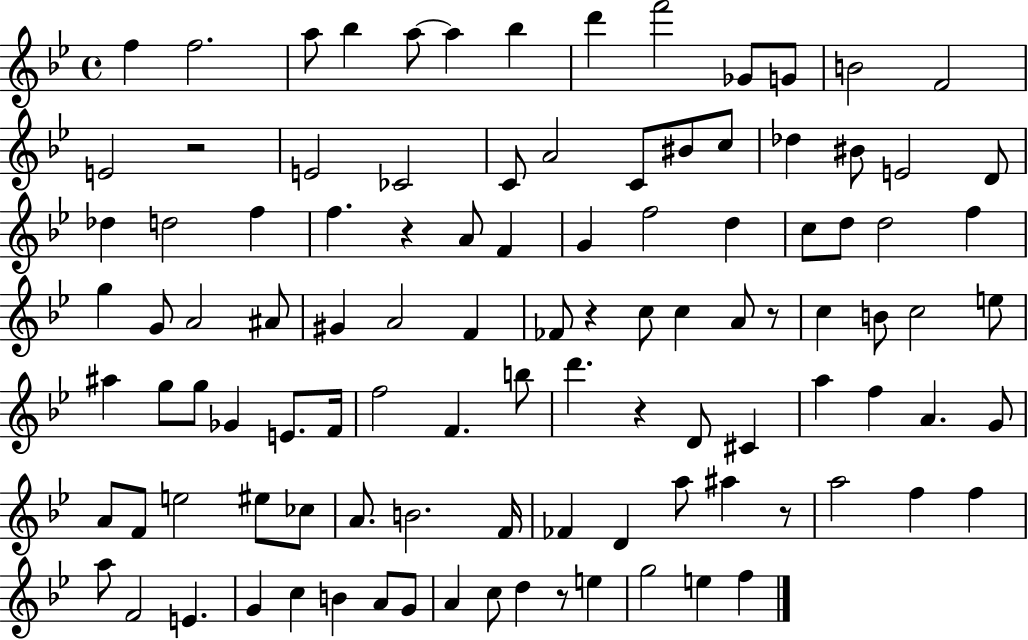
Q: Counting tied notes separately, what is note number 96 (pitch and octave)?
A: E5